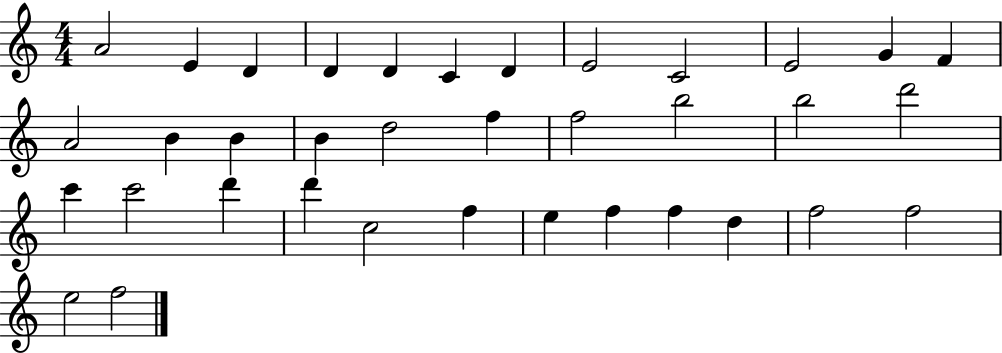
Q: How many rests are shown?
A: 0